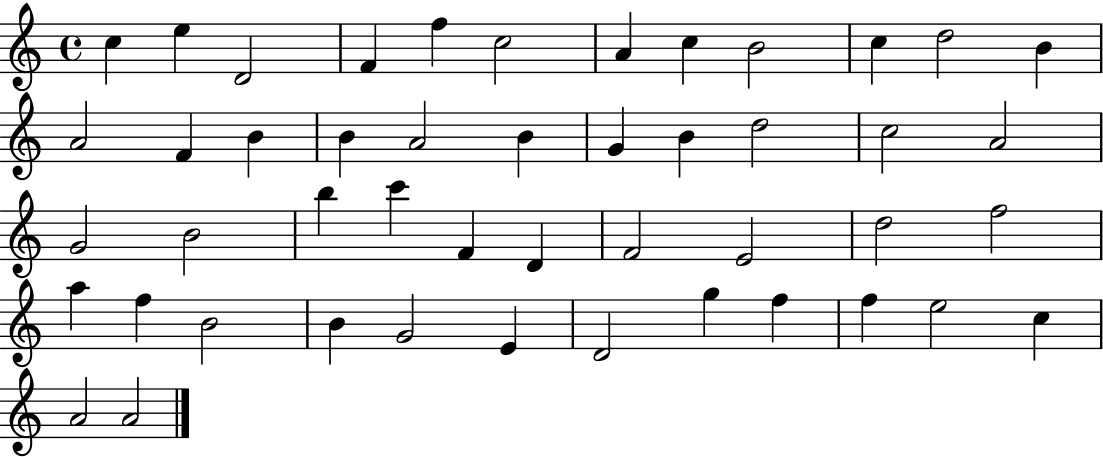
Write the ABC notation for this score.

X:1
T:
M:C
L:1/8
K:C
c2 e2 D4 | F2 f2 c4 | A2 c2 B4 | c2 d4 B2 |
A4 F2 B2 | B2 A4 B2 | G2 B2 d4 | c4 A4 |
G4 B4 | b2 c'2 F2 D2 | F4 E4 | d4 f4 |
a2 f2 B4 | B2 G4 E2 | D4 g2 f2 | f2 e4 c2 |
A4 A4 |]